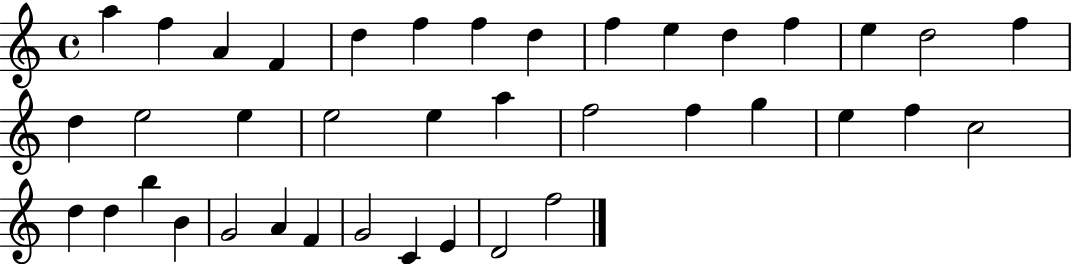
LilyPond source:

{
  \clef treble
  \time 4/4
  \defaultTimeSignature
  \key c \major
  a''4 f''4 a'4 f'4 | d''4 f''4 f''4 d''4 | f''4 e''4 d''4 f''4 | e''4 d''2 f''4 | \break d''4 e''2 e''4 | e''2 e''4 a''4 | f''2 f''4 g''4 | e''4 f''4 c''2 | \break d''4 d''4 b''4 b'4 | g'2 a'4 f'4 | g'2 c'4 e'4 | d'2 f''2 | \break \bar "|."
}